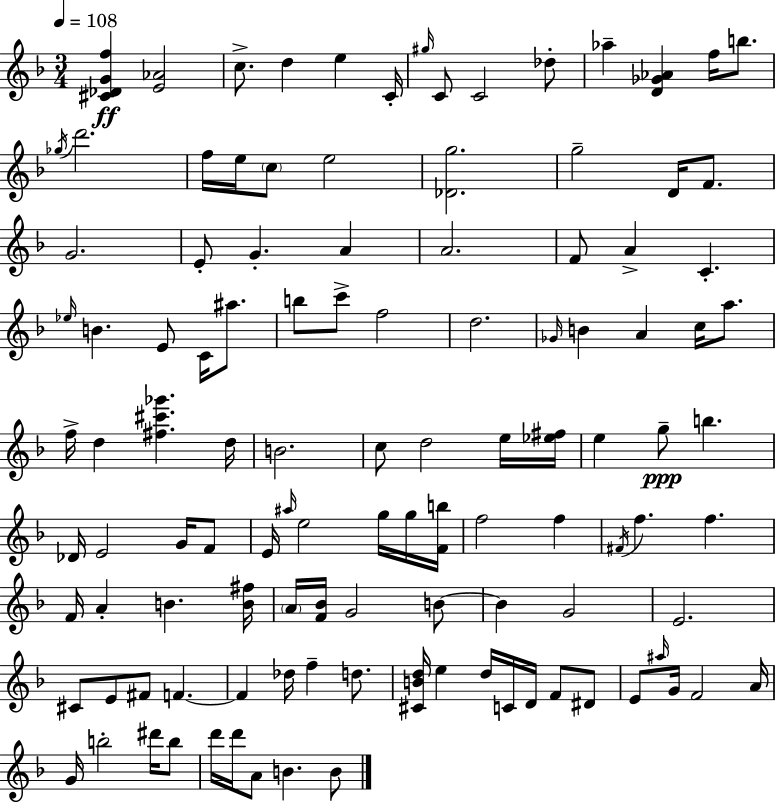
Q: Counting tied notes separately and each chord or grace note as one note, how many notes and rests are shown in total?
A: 113